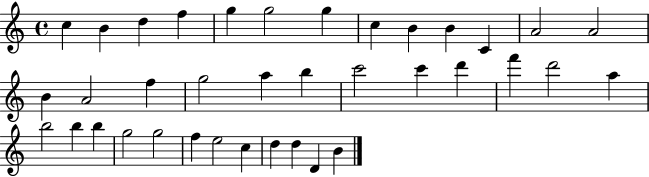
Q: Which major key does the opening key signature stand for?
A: C major